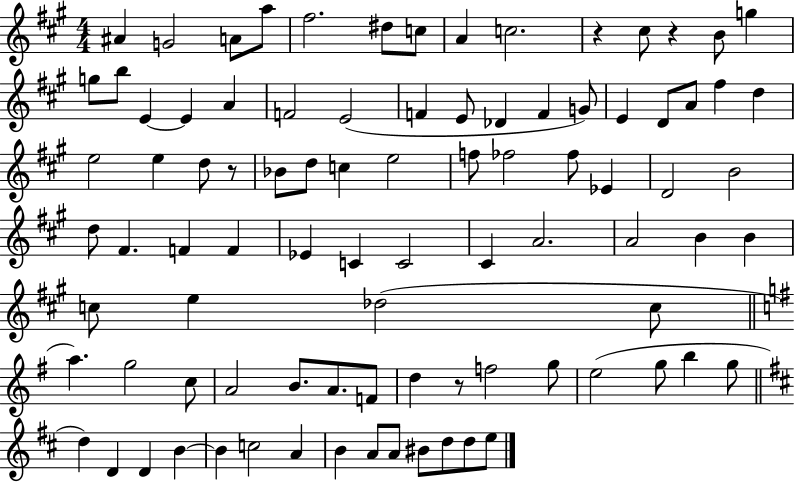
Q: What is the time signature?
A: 4/4